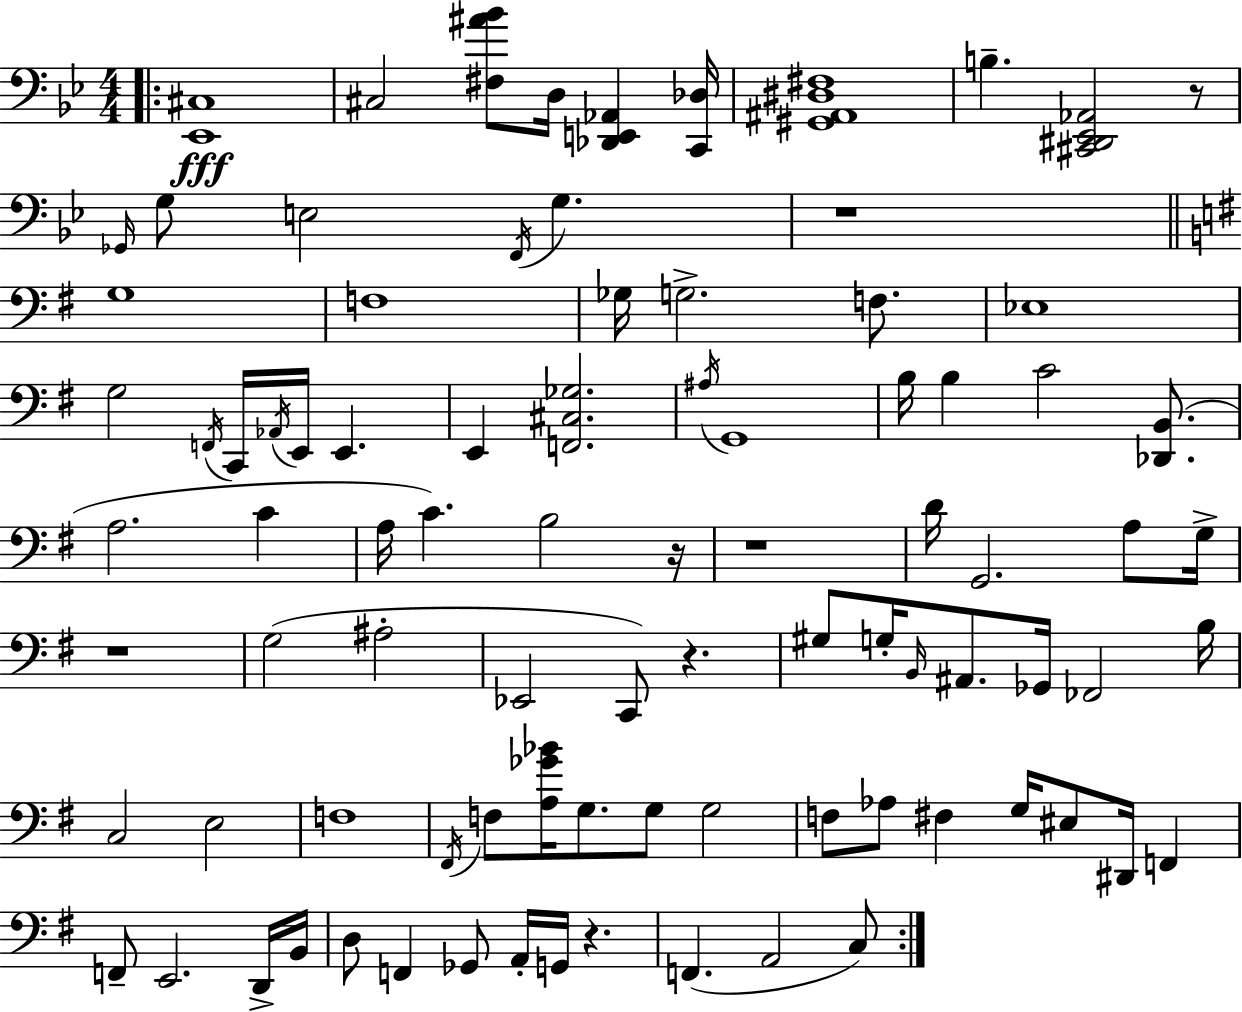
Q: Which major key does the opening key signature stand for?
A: Bb major